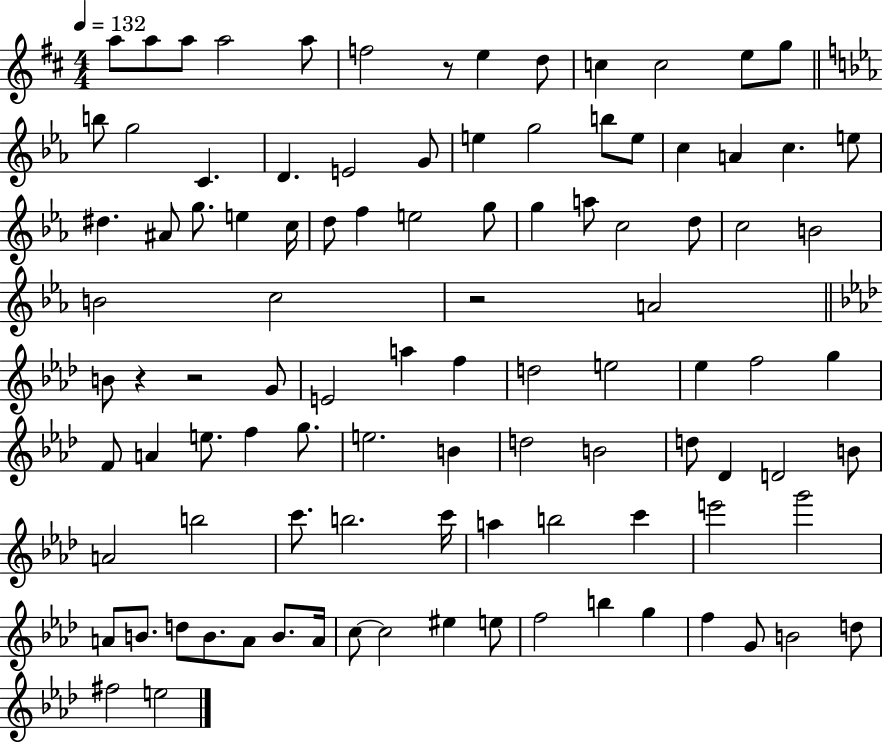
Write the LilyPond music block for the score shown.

{
  \clef treble
  \numericTimeSignature
  \time 4/4
  \key d \major
  \tempo 4 = 132
  a''8 a''8 a''8 a''2 a''8 | f''2 r8 e''4 d''8 | c''4 c''2 e''8 g''8 | \bar "||" \break \key c \minor b''8 g''2 c'4. | d'4. e'2 g'8 | e''4 g''2 b''8 e''8 | c''4 a'4 c''4. e''8 | \break dis''4. ais'8 g''8. e''4 c''16 | d''8 f''4 e''2 g''8 | g''4 a''8 c''2 d''8 | c''2 b'2 | \break b'2 c''2 | r2 a'2 | \bar "||" \break \key f \minor b'8 r4 r2 g'8 | e'2 a''4 f''4 | d''2 e''2 | ees''4 f''2 g''4 | \break f'8 a'4 e''8. f''4 g''8. | e''2. b'4 | d''2 b'2 | d''8 des'4 d'2 b'8 | \break a'2 b''2 | c'''8. b''2. c'''16 | a''4 b''2 c'''4 | e'''2 g'''2 | \break a'8 b'8. d''8 b'8. a'8 b'8. a'16 | c''8~ c''2 eis''4 e''8 | f''2 b''4 g''4 | f''4 g'8 b'2 d''8 | \break fis''2 e''2 | \bar "|."
}